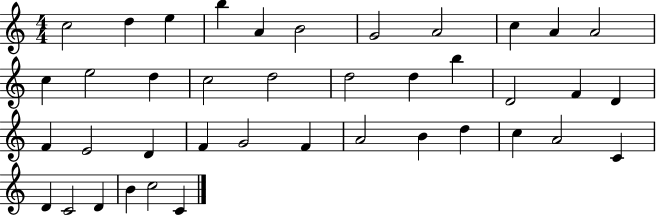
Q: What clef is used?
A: treble